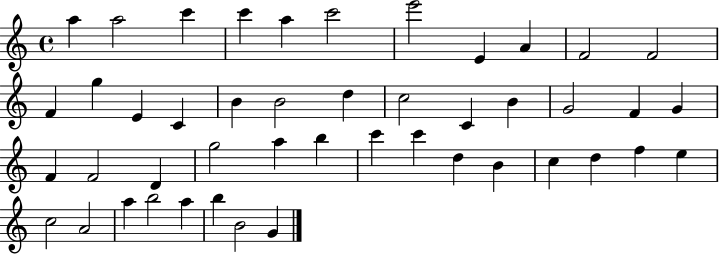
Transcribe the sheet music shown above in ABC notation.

X:1
T:
M:C
L:1/8
K:C
a2 a4 c'2 | c'2 a2 c'4 | e'4 E2 A2 | F4 F4 |
F2 g2 E2 C2 | B2 B4 d2 | c4 C2 B2 | G4 F2 G2 |
F2 F4 D2 | g4 a2 b2 | c'2 c'2 d2 B2 | c2 d2 f2 e2 |
c4 A4 | a2 b4 a2 | b2 B4 G2 |]